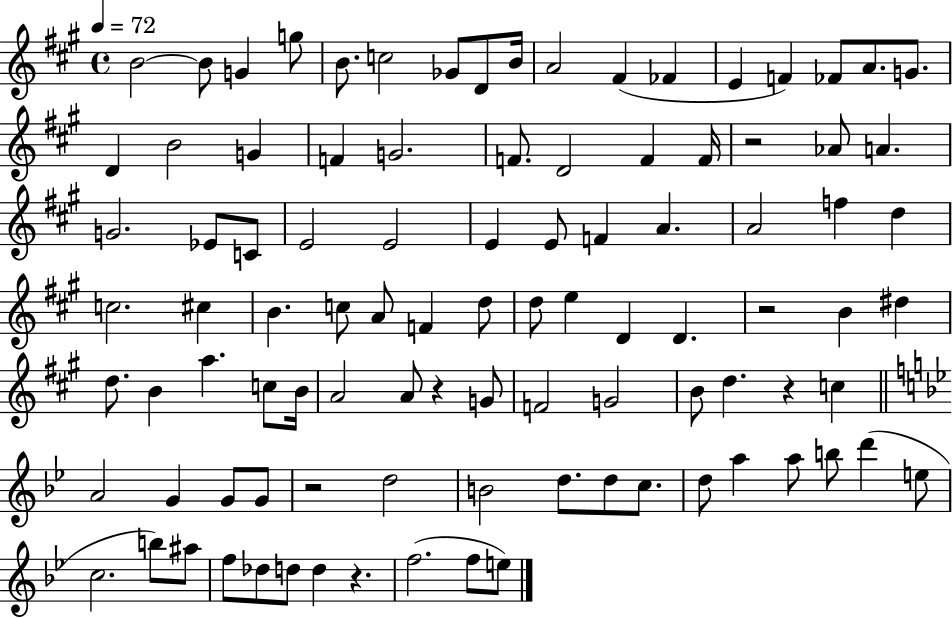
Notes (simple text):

B4/h B4/e G4/q G5/e B4/e. C5/h Gb4/e D4/e B4/s A4/h F#4/q Fb4/q E4/q F4/q Fb4/e A4/e. G4/e. D4/q B4/h G4/q F4/q G4/h. F4/e. D4/h F4/q F4/s R/h Ab4/e A4/q. G4/h. Eb4/e C4/e E4/h E4/h E4/q E4/e F4/q A4/q. A4/h F5/q D5/q C5/h. C#5/q B4/q. C5/e A4/e F4/q D5/e D5/e E5/q D4/q D4/q. R/h B4/q D#5/q D5/e. B4/q A5/q. C5/e B4/s A4/h A4/e R/q G4/e F4/h G4/h B4/e D5/q. R/q C5/q A4/h G4/q G4/e G4/e R/h D5/h B4/h D5/e. D5/e C5/e. D5/e A5/q A5/e B5/e D6/q E5/e C5/h. B5/e A#5/e F5/e Db5/e D5/e D5/q R/q. F5/h. F5/e E5/e